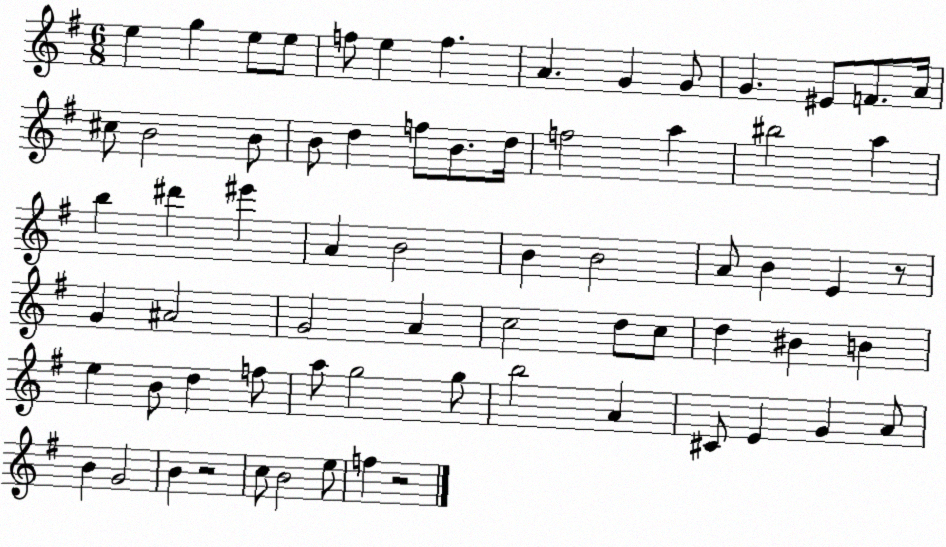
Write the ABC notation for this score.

X:1
T:
M:6/8
L:1/8
K:G
e2 g2 e e | =f e2 =f3 | A3 G2 G | G3 ^E =F3/2 A/2 |
^c B4 B | B d2 =f B3/2 d/2 | =f4 a2 | ^b4 a2 |
b2 ^d'2 ^e'2 | A2 B4 | B2 B4 | A B2 E2 z |
G2 ^A4 | G4 A2 | c4 d c | d2 ^B2 =B2 |
e2 B d2 =f | a g4 g | b4 A2 | ^C E2 G2 A |
B2 G4 | B2 z4 | c B4 e | =f2 z4 |]